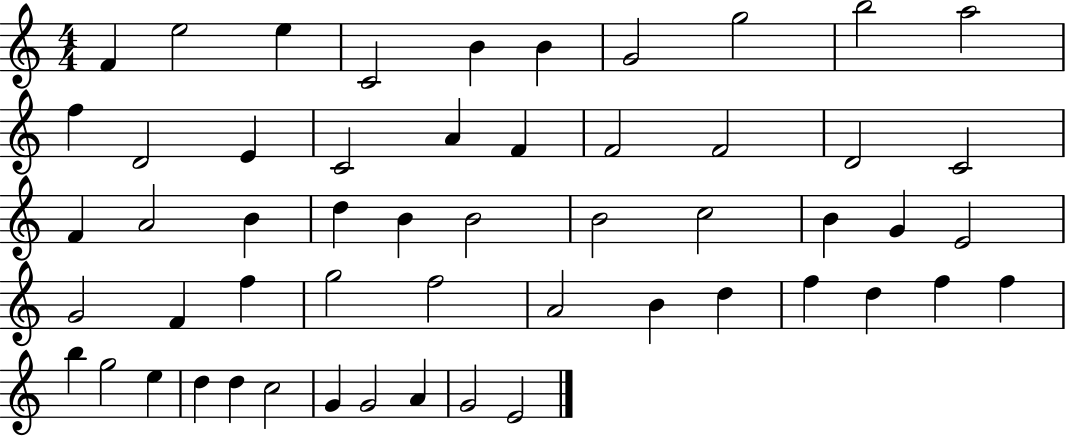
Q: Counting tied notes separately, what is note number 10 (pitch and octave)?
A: A5